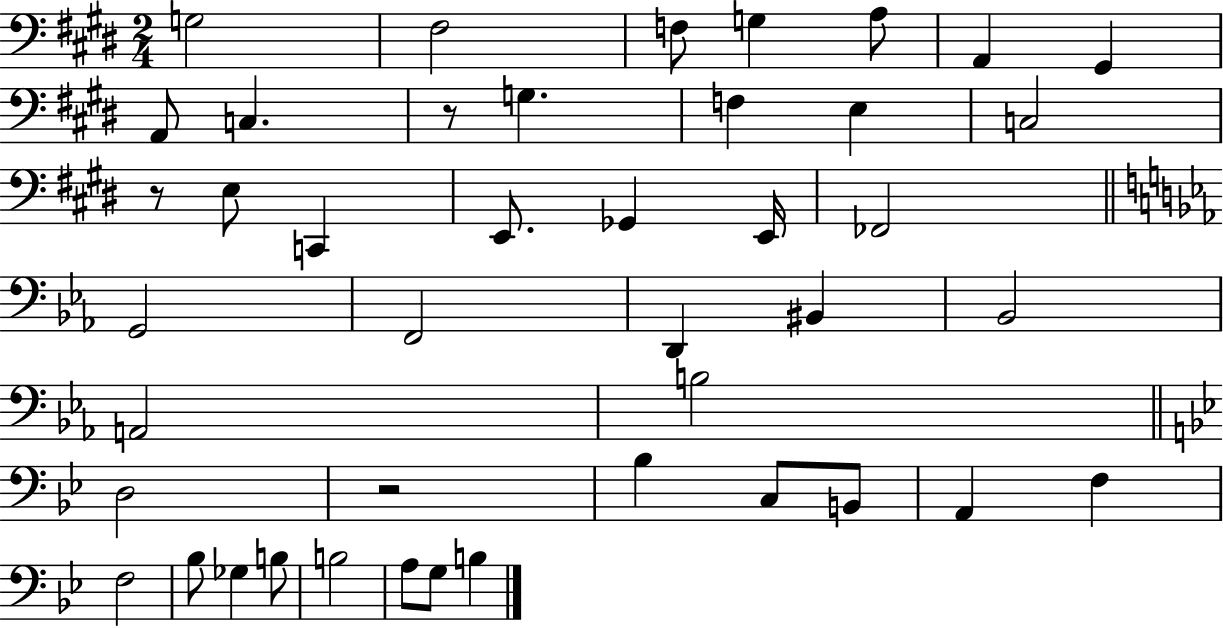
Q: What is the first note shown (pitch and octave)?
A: G3